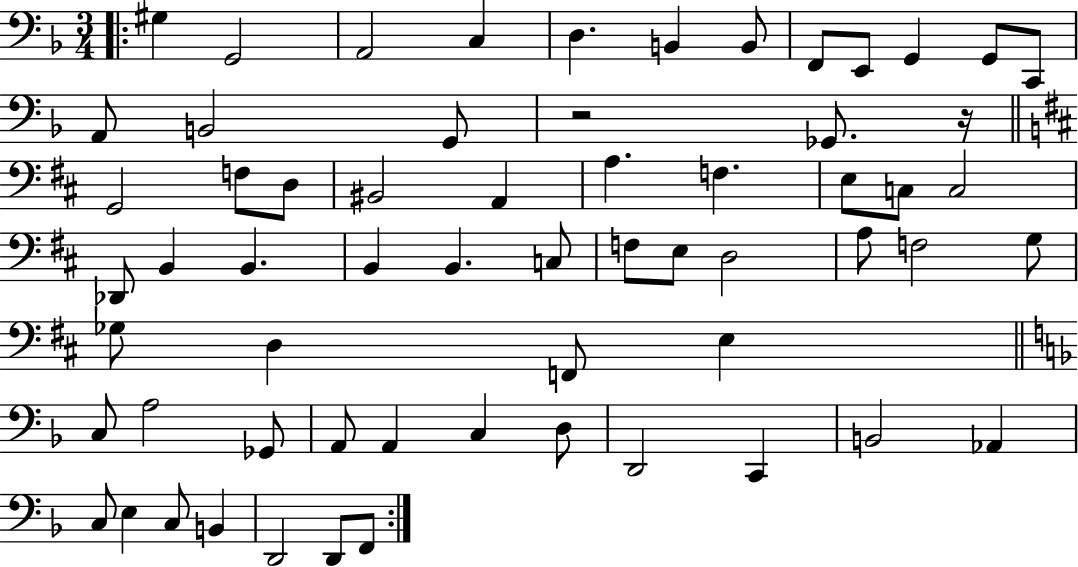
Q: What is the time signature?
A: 3/4